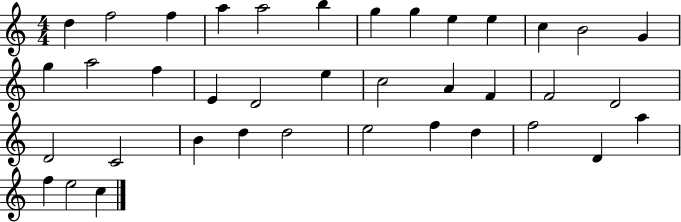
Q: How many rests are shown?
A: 0